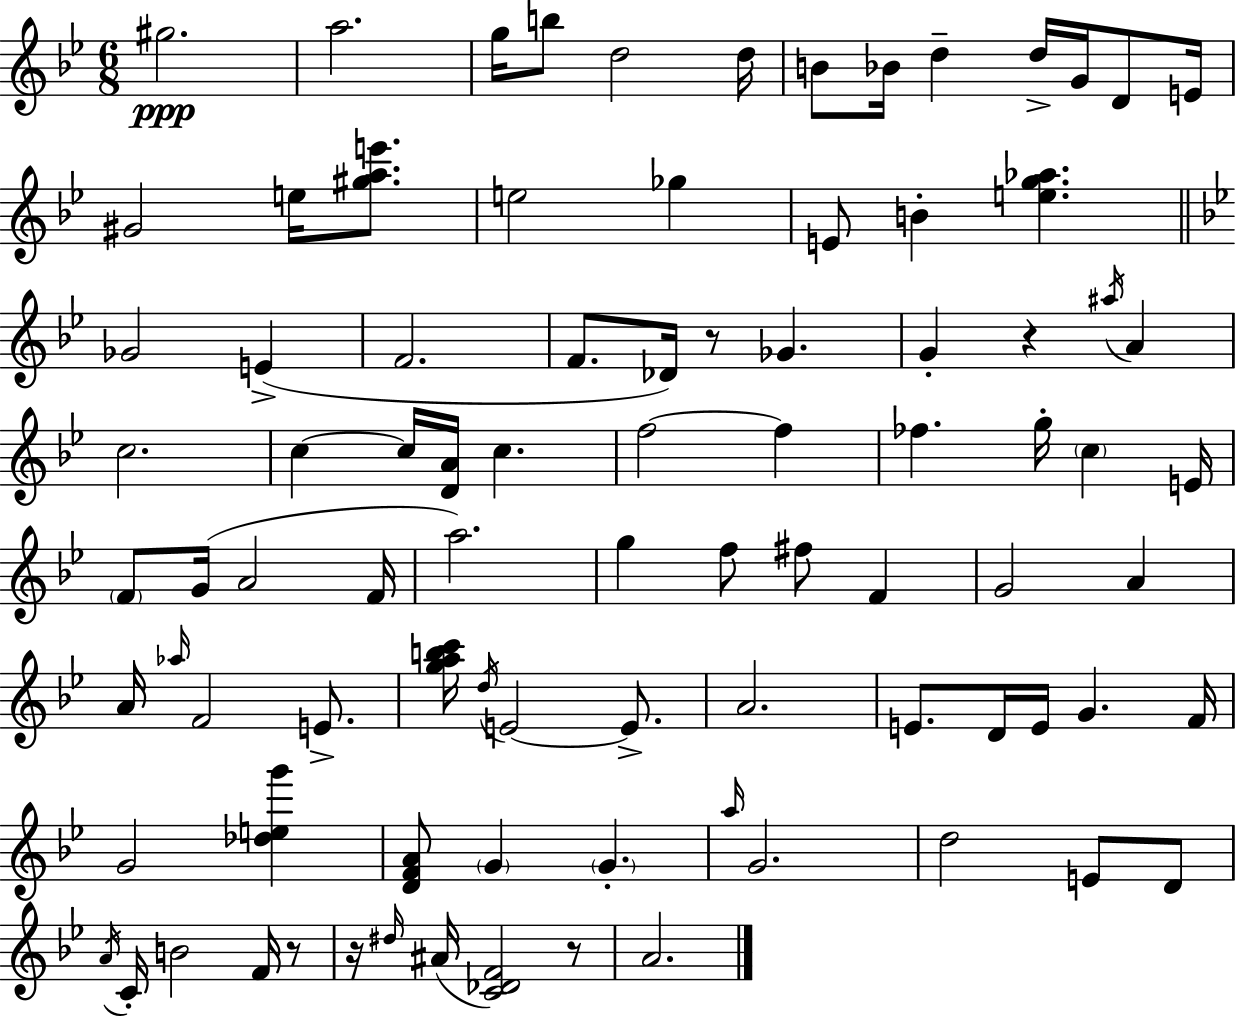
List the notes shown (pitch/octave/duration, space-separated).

G#5/h. A5/h. G5/s B5/e D5/h D5/s B4/e Bb4/s D5/q D5/s G4/s D4/e E4/s G#4/h E5/s [G#5,A5,E6]/e. E5/h Gb5/q E4/e B4/q [E5,G5,Ab5]/q. Gb4/h E4/q F4/h. F4/e. Db4/s R/e Gb4/q. G4/q R/q {A#5/s} A4/q C5/h. C5/q C5/s [D4,A4]/s C5/q. F5/h F5/q Fb5/q. G5/s C5/q E4/s F4/e G4/s A4/h F4/s A5/h. G5/q F5/e F#5/e F4/q G4/h A4/q A4/s {Ab5/s} F4/h E4/e. [G5,A5,B5,C6]/s {D5/s} E4/h E4/e. A4/h. E4/e. D4/s E4/s G4/q. F4/s G4/h [Db5,E5,G6]/q [D4,F4,A4]/e G4/q G4/q. {A5/s} G4/h. D5/h E4/e D4/e {A4/s} C4/s B4/h F4/s R/e R/s {D#5/s} A#4/s [C4,Db4,F4]/h R/e A4/h.